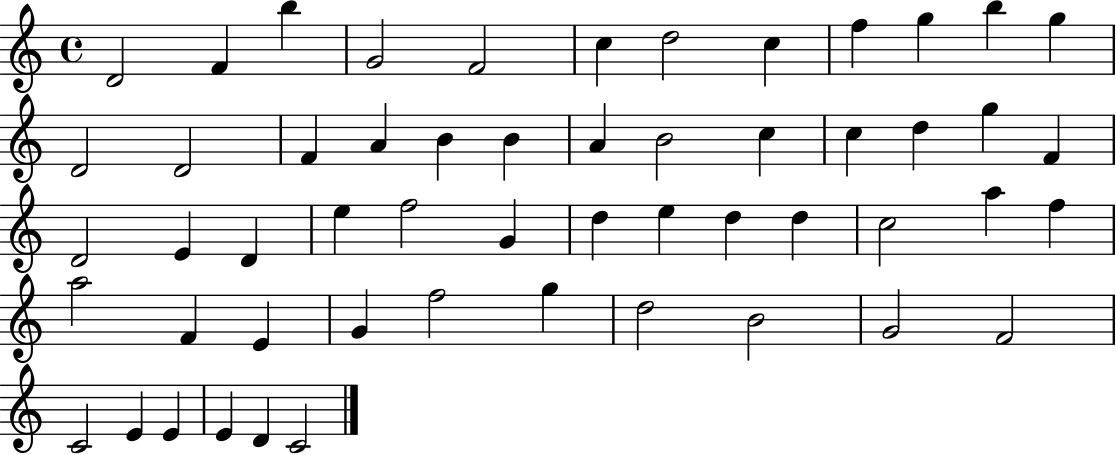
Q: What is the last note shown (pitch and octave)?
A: C4